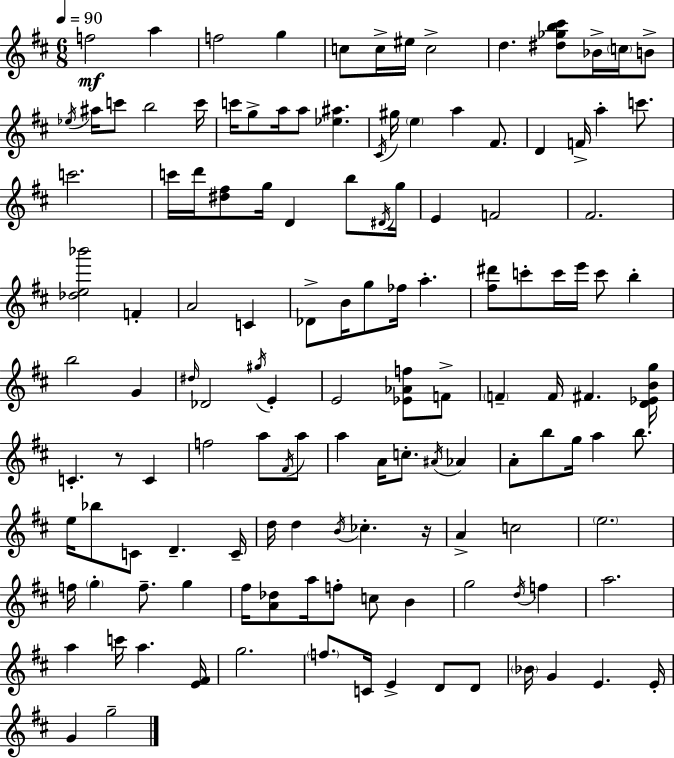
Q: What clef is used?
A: treble